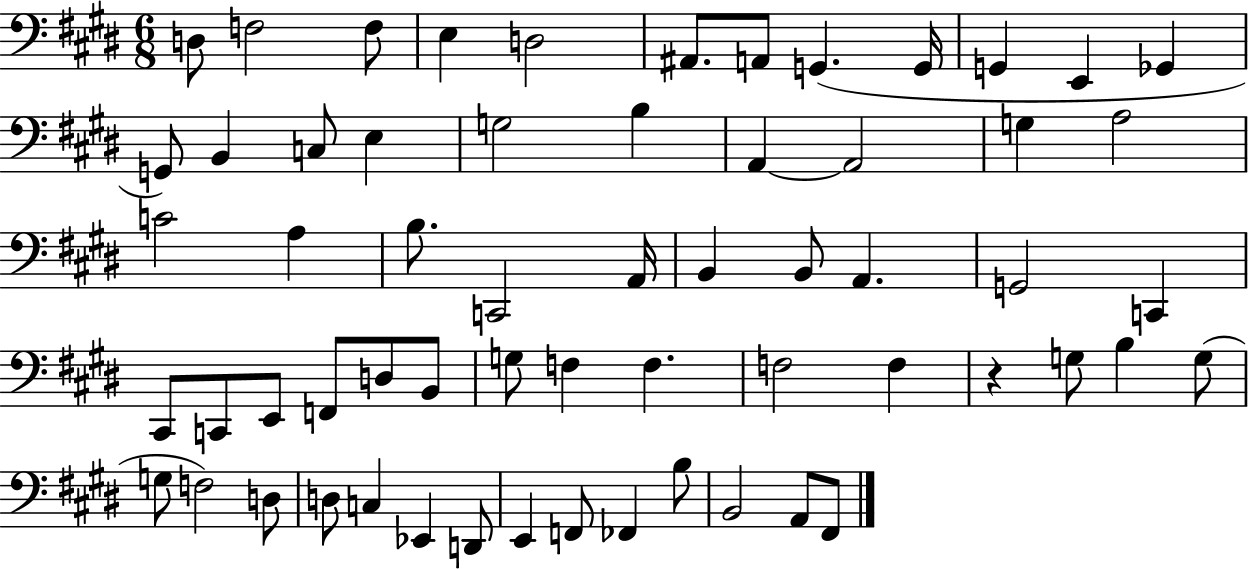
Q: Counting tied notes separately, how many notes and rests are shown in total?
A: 61